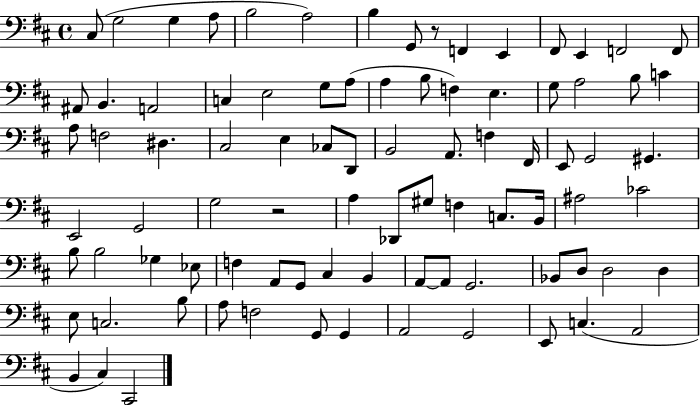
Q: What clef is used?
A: bass